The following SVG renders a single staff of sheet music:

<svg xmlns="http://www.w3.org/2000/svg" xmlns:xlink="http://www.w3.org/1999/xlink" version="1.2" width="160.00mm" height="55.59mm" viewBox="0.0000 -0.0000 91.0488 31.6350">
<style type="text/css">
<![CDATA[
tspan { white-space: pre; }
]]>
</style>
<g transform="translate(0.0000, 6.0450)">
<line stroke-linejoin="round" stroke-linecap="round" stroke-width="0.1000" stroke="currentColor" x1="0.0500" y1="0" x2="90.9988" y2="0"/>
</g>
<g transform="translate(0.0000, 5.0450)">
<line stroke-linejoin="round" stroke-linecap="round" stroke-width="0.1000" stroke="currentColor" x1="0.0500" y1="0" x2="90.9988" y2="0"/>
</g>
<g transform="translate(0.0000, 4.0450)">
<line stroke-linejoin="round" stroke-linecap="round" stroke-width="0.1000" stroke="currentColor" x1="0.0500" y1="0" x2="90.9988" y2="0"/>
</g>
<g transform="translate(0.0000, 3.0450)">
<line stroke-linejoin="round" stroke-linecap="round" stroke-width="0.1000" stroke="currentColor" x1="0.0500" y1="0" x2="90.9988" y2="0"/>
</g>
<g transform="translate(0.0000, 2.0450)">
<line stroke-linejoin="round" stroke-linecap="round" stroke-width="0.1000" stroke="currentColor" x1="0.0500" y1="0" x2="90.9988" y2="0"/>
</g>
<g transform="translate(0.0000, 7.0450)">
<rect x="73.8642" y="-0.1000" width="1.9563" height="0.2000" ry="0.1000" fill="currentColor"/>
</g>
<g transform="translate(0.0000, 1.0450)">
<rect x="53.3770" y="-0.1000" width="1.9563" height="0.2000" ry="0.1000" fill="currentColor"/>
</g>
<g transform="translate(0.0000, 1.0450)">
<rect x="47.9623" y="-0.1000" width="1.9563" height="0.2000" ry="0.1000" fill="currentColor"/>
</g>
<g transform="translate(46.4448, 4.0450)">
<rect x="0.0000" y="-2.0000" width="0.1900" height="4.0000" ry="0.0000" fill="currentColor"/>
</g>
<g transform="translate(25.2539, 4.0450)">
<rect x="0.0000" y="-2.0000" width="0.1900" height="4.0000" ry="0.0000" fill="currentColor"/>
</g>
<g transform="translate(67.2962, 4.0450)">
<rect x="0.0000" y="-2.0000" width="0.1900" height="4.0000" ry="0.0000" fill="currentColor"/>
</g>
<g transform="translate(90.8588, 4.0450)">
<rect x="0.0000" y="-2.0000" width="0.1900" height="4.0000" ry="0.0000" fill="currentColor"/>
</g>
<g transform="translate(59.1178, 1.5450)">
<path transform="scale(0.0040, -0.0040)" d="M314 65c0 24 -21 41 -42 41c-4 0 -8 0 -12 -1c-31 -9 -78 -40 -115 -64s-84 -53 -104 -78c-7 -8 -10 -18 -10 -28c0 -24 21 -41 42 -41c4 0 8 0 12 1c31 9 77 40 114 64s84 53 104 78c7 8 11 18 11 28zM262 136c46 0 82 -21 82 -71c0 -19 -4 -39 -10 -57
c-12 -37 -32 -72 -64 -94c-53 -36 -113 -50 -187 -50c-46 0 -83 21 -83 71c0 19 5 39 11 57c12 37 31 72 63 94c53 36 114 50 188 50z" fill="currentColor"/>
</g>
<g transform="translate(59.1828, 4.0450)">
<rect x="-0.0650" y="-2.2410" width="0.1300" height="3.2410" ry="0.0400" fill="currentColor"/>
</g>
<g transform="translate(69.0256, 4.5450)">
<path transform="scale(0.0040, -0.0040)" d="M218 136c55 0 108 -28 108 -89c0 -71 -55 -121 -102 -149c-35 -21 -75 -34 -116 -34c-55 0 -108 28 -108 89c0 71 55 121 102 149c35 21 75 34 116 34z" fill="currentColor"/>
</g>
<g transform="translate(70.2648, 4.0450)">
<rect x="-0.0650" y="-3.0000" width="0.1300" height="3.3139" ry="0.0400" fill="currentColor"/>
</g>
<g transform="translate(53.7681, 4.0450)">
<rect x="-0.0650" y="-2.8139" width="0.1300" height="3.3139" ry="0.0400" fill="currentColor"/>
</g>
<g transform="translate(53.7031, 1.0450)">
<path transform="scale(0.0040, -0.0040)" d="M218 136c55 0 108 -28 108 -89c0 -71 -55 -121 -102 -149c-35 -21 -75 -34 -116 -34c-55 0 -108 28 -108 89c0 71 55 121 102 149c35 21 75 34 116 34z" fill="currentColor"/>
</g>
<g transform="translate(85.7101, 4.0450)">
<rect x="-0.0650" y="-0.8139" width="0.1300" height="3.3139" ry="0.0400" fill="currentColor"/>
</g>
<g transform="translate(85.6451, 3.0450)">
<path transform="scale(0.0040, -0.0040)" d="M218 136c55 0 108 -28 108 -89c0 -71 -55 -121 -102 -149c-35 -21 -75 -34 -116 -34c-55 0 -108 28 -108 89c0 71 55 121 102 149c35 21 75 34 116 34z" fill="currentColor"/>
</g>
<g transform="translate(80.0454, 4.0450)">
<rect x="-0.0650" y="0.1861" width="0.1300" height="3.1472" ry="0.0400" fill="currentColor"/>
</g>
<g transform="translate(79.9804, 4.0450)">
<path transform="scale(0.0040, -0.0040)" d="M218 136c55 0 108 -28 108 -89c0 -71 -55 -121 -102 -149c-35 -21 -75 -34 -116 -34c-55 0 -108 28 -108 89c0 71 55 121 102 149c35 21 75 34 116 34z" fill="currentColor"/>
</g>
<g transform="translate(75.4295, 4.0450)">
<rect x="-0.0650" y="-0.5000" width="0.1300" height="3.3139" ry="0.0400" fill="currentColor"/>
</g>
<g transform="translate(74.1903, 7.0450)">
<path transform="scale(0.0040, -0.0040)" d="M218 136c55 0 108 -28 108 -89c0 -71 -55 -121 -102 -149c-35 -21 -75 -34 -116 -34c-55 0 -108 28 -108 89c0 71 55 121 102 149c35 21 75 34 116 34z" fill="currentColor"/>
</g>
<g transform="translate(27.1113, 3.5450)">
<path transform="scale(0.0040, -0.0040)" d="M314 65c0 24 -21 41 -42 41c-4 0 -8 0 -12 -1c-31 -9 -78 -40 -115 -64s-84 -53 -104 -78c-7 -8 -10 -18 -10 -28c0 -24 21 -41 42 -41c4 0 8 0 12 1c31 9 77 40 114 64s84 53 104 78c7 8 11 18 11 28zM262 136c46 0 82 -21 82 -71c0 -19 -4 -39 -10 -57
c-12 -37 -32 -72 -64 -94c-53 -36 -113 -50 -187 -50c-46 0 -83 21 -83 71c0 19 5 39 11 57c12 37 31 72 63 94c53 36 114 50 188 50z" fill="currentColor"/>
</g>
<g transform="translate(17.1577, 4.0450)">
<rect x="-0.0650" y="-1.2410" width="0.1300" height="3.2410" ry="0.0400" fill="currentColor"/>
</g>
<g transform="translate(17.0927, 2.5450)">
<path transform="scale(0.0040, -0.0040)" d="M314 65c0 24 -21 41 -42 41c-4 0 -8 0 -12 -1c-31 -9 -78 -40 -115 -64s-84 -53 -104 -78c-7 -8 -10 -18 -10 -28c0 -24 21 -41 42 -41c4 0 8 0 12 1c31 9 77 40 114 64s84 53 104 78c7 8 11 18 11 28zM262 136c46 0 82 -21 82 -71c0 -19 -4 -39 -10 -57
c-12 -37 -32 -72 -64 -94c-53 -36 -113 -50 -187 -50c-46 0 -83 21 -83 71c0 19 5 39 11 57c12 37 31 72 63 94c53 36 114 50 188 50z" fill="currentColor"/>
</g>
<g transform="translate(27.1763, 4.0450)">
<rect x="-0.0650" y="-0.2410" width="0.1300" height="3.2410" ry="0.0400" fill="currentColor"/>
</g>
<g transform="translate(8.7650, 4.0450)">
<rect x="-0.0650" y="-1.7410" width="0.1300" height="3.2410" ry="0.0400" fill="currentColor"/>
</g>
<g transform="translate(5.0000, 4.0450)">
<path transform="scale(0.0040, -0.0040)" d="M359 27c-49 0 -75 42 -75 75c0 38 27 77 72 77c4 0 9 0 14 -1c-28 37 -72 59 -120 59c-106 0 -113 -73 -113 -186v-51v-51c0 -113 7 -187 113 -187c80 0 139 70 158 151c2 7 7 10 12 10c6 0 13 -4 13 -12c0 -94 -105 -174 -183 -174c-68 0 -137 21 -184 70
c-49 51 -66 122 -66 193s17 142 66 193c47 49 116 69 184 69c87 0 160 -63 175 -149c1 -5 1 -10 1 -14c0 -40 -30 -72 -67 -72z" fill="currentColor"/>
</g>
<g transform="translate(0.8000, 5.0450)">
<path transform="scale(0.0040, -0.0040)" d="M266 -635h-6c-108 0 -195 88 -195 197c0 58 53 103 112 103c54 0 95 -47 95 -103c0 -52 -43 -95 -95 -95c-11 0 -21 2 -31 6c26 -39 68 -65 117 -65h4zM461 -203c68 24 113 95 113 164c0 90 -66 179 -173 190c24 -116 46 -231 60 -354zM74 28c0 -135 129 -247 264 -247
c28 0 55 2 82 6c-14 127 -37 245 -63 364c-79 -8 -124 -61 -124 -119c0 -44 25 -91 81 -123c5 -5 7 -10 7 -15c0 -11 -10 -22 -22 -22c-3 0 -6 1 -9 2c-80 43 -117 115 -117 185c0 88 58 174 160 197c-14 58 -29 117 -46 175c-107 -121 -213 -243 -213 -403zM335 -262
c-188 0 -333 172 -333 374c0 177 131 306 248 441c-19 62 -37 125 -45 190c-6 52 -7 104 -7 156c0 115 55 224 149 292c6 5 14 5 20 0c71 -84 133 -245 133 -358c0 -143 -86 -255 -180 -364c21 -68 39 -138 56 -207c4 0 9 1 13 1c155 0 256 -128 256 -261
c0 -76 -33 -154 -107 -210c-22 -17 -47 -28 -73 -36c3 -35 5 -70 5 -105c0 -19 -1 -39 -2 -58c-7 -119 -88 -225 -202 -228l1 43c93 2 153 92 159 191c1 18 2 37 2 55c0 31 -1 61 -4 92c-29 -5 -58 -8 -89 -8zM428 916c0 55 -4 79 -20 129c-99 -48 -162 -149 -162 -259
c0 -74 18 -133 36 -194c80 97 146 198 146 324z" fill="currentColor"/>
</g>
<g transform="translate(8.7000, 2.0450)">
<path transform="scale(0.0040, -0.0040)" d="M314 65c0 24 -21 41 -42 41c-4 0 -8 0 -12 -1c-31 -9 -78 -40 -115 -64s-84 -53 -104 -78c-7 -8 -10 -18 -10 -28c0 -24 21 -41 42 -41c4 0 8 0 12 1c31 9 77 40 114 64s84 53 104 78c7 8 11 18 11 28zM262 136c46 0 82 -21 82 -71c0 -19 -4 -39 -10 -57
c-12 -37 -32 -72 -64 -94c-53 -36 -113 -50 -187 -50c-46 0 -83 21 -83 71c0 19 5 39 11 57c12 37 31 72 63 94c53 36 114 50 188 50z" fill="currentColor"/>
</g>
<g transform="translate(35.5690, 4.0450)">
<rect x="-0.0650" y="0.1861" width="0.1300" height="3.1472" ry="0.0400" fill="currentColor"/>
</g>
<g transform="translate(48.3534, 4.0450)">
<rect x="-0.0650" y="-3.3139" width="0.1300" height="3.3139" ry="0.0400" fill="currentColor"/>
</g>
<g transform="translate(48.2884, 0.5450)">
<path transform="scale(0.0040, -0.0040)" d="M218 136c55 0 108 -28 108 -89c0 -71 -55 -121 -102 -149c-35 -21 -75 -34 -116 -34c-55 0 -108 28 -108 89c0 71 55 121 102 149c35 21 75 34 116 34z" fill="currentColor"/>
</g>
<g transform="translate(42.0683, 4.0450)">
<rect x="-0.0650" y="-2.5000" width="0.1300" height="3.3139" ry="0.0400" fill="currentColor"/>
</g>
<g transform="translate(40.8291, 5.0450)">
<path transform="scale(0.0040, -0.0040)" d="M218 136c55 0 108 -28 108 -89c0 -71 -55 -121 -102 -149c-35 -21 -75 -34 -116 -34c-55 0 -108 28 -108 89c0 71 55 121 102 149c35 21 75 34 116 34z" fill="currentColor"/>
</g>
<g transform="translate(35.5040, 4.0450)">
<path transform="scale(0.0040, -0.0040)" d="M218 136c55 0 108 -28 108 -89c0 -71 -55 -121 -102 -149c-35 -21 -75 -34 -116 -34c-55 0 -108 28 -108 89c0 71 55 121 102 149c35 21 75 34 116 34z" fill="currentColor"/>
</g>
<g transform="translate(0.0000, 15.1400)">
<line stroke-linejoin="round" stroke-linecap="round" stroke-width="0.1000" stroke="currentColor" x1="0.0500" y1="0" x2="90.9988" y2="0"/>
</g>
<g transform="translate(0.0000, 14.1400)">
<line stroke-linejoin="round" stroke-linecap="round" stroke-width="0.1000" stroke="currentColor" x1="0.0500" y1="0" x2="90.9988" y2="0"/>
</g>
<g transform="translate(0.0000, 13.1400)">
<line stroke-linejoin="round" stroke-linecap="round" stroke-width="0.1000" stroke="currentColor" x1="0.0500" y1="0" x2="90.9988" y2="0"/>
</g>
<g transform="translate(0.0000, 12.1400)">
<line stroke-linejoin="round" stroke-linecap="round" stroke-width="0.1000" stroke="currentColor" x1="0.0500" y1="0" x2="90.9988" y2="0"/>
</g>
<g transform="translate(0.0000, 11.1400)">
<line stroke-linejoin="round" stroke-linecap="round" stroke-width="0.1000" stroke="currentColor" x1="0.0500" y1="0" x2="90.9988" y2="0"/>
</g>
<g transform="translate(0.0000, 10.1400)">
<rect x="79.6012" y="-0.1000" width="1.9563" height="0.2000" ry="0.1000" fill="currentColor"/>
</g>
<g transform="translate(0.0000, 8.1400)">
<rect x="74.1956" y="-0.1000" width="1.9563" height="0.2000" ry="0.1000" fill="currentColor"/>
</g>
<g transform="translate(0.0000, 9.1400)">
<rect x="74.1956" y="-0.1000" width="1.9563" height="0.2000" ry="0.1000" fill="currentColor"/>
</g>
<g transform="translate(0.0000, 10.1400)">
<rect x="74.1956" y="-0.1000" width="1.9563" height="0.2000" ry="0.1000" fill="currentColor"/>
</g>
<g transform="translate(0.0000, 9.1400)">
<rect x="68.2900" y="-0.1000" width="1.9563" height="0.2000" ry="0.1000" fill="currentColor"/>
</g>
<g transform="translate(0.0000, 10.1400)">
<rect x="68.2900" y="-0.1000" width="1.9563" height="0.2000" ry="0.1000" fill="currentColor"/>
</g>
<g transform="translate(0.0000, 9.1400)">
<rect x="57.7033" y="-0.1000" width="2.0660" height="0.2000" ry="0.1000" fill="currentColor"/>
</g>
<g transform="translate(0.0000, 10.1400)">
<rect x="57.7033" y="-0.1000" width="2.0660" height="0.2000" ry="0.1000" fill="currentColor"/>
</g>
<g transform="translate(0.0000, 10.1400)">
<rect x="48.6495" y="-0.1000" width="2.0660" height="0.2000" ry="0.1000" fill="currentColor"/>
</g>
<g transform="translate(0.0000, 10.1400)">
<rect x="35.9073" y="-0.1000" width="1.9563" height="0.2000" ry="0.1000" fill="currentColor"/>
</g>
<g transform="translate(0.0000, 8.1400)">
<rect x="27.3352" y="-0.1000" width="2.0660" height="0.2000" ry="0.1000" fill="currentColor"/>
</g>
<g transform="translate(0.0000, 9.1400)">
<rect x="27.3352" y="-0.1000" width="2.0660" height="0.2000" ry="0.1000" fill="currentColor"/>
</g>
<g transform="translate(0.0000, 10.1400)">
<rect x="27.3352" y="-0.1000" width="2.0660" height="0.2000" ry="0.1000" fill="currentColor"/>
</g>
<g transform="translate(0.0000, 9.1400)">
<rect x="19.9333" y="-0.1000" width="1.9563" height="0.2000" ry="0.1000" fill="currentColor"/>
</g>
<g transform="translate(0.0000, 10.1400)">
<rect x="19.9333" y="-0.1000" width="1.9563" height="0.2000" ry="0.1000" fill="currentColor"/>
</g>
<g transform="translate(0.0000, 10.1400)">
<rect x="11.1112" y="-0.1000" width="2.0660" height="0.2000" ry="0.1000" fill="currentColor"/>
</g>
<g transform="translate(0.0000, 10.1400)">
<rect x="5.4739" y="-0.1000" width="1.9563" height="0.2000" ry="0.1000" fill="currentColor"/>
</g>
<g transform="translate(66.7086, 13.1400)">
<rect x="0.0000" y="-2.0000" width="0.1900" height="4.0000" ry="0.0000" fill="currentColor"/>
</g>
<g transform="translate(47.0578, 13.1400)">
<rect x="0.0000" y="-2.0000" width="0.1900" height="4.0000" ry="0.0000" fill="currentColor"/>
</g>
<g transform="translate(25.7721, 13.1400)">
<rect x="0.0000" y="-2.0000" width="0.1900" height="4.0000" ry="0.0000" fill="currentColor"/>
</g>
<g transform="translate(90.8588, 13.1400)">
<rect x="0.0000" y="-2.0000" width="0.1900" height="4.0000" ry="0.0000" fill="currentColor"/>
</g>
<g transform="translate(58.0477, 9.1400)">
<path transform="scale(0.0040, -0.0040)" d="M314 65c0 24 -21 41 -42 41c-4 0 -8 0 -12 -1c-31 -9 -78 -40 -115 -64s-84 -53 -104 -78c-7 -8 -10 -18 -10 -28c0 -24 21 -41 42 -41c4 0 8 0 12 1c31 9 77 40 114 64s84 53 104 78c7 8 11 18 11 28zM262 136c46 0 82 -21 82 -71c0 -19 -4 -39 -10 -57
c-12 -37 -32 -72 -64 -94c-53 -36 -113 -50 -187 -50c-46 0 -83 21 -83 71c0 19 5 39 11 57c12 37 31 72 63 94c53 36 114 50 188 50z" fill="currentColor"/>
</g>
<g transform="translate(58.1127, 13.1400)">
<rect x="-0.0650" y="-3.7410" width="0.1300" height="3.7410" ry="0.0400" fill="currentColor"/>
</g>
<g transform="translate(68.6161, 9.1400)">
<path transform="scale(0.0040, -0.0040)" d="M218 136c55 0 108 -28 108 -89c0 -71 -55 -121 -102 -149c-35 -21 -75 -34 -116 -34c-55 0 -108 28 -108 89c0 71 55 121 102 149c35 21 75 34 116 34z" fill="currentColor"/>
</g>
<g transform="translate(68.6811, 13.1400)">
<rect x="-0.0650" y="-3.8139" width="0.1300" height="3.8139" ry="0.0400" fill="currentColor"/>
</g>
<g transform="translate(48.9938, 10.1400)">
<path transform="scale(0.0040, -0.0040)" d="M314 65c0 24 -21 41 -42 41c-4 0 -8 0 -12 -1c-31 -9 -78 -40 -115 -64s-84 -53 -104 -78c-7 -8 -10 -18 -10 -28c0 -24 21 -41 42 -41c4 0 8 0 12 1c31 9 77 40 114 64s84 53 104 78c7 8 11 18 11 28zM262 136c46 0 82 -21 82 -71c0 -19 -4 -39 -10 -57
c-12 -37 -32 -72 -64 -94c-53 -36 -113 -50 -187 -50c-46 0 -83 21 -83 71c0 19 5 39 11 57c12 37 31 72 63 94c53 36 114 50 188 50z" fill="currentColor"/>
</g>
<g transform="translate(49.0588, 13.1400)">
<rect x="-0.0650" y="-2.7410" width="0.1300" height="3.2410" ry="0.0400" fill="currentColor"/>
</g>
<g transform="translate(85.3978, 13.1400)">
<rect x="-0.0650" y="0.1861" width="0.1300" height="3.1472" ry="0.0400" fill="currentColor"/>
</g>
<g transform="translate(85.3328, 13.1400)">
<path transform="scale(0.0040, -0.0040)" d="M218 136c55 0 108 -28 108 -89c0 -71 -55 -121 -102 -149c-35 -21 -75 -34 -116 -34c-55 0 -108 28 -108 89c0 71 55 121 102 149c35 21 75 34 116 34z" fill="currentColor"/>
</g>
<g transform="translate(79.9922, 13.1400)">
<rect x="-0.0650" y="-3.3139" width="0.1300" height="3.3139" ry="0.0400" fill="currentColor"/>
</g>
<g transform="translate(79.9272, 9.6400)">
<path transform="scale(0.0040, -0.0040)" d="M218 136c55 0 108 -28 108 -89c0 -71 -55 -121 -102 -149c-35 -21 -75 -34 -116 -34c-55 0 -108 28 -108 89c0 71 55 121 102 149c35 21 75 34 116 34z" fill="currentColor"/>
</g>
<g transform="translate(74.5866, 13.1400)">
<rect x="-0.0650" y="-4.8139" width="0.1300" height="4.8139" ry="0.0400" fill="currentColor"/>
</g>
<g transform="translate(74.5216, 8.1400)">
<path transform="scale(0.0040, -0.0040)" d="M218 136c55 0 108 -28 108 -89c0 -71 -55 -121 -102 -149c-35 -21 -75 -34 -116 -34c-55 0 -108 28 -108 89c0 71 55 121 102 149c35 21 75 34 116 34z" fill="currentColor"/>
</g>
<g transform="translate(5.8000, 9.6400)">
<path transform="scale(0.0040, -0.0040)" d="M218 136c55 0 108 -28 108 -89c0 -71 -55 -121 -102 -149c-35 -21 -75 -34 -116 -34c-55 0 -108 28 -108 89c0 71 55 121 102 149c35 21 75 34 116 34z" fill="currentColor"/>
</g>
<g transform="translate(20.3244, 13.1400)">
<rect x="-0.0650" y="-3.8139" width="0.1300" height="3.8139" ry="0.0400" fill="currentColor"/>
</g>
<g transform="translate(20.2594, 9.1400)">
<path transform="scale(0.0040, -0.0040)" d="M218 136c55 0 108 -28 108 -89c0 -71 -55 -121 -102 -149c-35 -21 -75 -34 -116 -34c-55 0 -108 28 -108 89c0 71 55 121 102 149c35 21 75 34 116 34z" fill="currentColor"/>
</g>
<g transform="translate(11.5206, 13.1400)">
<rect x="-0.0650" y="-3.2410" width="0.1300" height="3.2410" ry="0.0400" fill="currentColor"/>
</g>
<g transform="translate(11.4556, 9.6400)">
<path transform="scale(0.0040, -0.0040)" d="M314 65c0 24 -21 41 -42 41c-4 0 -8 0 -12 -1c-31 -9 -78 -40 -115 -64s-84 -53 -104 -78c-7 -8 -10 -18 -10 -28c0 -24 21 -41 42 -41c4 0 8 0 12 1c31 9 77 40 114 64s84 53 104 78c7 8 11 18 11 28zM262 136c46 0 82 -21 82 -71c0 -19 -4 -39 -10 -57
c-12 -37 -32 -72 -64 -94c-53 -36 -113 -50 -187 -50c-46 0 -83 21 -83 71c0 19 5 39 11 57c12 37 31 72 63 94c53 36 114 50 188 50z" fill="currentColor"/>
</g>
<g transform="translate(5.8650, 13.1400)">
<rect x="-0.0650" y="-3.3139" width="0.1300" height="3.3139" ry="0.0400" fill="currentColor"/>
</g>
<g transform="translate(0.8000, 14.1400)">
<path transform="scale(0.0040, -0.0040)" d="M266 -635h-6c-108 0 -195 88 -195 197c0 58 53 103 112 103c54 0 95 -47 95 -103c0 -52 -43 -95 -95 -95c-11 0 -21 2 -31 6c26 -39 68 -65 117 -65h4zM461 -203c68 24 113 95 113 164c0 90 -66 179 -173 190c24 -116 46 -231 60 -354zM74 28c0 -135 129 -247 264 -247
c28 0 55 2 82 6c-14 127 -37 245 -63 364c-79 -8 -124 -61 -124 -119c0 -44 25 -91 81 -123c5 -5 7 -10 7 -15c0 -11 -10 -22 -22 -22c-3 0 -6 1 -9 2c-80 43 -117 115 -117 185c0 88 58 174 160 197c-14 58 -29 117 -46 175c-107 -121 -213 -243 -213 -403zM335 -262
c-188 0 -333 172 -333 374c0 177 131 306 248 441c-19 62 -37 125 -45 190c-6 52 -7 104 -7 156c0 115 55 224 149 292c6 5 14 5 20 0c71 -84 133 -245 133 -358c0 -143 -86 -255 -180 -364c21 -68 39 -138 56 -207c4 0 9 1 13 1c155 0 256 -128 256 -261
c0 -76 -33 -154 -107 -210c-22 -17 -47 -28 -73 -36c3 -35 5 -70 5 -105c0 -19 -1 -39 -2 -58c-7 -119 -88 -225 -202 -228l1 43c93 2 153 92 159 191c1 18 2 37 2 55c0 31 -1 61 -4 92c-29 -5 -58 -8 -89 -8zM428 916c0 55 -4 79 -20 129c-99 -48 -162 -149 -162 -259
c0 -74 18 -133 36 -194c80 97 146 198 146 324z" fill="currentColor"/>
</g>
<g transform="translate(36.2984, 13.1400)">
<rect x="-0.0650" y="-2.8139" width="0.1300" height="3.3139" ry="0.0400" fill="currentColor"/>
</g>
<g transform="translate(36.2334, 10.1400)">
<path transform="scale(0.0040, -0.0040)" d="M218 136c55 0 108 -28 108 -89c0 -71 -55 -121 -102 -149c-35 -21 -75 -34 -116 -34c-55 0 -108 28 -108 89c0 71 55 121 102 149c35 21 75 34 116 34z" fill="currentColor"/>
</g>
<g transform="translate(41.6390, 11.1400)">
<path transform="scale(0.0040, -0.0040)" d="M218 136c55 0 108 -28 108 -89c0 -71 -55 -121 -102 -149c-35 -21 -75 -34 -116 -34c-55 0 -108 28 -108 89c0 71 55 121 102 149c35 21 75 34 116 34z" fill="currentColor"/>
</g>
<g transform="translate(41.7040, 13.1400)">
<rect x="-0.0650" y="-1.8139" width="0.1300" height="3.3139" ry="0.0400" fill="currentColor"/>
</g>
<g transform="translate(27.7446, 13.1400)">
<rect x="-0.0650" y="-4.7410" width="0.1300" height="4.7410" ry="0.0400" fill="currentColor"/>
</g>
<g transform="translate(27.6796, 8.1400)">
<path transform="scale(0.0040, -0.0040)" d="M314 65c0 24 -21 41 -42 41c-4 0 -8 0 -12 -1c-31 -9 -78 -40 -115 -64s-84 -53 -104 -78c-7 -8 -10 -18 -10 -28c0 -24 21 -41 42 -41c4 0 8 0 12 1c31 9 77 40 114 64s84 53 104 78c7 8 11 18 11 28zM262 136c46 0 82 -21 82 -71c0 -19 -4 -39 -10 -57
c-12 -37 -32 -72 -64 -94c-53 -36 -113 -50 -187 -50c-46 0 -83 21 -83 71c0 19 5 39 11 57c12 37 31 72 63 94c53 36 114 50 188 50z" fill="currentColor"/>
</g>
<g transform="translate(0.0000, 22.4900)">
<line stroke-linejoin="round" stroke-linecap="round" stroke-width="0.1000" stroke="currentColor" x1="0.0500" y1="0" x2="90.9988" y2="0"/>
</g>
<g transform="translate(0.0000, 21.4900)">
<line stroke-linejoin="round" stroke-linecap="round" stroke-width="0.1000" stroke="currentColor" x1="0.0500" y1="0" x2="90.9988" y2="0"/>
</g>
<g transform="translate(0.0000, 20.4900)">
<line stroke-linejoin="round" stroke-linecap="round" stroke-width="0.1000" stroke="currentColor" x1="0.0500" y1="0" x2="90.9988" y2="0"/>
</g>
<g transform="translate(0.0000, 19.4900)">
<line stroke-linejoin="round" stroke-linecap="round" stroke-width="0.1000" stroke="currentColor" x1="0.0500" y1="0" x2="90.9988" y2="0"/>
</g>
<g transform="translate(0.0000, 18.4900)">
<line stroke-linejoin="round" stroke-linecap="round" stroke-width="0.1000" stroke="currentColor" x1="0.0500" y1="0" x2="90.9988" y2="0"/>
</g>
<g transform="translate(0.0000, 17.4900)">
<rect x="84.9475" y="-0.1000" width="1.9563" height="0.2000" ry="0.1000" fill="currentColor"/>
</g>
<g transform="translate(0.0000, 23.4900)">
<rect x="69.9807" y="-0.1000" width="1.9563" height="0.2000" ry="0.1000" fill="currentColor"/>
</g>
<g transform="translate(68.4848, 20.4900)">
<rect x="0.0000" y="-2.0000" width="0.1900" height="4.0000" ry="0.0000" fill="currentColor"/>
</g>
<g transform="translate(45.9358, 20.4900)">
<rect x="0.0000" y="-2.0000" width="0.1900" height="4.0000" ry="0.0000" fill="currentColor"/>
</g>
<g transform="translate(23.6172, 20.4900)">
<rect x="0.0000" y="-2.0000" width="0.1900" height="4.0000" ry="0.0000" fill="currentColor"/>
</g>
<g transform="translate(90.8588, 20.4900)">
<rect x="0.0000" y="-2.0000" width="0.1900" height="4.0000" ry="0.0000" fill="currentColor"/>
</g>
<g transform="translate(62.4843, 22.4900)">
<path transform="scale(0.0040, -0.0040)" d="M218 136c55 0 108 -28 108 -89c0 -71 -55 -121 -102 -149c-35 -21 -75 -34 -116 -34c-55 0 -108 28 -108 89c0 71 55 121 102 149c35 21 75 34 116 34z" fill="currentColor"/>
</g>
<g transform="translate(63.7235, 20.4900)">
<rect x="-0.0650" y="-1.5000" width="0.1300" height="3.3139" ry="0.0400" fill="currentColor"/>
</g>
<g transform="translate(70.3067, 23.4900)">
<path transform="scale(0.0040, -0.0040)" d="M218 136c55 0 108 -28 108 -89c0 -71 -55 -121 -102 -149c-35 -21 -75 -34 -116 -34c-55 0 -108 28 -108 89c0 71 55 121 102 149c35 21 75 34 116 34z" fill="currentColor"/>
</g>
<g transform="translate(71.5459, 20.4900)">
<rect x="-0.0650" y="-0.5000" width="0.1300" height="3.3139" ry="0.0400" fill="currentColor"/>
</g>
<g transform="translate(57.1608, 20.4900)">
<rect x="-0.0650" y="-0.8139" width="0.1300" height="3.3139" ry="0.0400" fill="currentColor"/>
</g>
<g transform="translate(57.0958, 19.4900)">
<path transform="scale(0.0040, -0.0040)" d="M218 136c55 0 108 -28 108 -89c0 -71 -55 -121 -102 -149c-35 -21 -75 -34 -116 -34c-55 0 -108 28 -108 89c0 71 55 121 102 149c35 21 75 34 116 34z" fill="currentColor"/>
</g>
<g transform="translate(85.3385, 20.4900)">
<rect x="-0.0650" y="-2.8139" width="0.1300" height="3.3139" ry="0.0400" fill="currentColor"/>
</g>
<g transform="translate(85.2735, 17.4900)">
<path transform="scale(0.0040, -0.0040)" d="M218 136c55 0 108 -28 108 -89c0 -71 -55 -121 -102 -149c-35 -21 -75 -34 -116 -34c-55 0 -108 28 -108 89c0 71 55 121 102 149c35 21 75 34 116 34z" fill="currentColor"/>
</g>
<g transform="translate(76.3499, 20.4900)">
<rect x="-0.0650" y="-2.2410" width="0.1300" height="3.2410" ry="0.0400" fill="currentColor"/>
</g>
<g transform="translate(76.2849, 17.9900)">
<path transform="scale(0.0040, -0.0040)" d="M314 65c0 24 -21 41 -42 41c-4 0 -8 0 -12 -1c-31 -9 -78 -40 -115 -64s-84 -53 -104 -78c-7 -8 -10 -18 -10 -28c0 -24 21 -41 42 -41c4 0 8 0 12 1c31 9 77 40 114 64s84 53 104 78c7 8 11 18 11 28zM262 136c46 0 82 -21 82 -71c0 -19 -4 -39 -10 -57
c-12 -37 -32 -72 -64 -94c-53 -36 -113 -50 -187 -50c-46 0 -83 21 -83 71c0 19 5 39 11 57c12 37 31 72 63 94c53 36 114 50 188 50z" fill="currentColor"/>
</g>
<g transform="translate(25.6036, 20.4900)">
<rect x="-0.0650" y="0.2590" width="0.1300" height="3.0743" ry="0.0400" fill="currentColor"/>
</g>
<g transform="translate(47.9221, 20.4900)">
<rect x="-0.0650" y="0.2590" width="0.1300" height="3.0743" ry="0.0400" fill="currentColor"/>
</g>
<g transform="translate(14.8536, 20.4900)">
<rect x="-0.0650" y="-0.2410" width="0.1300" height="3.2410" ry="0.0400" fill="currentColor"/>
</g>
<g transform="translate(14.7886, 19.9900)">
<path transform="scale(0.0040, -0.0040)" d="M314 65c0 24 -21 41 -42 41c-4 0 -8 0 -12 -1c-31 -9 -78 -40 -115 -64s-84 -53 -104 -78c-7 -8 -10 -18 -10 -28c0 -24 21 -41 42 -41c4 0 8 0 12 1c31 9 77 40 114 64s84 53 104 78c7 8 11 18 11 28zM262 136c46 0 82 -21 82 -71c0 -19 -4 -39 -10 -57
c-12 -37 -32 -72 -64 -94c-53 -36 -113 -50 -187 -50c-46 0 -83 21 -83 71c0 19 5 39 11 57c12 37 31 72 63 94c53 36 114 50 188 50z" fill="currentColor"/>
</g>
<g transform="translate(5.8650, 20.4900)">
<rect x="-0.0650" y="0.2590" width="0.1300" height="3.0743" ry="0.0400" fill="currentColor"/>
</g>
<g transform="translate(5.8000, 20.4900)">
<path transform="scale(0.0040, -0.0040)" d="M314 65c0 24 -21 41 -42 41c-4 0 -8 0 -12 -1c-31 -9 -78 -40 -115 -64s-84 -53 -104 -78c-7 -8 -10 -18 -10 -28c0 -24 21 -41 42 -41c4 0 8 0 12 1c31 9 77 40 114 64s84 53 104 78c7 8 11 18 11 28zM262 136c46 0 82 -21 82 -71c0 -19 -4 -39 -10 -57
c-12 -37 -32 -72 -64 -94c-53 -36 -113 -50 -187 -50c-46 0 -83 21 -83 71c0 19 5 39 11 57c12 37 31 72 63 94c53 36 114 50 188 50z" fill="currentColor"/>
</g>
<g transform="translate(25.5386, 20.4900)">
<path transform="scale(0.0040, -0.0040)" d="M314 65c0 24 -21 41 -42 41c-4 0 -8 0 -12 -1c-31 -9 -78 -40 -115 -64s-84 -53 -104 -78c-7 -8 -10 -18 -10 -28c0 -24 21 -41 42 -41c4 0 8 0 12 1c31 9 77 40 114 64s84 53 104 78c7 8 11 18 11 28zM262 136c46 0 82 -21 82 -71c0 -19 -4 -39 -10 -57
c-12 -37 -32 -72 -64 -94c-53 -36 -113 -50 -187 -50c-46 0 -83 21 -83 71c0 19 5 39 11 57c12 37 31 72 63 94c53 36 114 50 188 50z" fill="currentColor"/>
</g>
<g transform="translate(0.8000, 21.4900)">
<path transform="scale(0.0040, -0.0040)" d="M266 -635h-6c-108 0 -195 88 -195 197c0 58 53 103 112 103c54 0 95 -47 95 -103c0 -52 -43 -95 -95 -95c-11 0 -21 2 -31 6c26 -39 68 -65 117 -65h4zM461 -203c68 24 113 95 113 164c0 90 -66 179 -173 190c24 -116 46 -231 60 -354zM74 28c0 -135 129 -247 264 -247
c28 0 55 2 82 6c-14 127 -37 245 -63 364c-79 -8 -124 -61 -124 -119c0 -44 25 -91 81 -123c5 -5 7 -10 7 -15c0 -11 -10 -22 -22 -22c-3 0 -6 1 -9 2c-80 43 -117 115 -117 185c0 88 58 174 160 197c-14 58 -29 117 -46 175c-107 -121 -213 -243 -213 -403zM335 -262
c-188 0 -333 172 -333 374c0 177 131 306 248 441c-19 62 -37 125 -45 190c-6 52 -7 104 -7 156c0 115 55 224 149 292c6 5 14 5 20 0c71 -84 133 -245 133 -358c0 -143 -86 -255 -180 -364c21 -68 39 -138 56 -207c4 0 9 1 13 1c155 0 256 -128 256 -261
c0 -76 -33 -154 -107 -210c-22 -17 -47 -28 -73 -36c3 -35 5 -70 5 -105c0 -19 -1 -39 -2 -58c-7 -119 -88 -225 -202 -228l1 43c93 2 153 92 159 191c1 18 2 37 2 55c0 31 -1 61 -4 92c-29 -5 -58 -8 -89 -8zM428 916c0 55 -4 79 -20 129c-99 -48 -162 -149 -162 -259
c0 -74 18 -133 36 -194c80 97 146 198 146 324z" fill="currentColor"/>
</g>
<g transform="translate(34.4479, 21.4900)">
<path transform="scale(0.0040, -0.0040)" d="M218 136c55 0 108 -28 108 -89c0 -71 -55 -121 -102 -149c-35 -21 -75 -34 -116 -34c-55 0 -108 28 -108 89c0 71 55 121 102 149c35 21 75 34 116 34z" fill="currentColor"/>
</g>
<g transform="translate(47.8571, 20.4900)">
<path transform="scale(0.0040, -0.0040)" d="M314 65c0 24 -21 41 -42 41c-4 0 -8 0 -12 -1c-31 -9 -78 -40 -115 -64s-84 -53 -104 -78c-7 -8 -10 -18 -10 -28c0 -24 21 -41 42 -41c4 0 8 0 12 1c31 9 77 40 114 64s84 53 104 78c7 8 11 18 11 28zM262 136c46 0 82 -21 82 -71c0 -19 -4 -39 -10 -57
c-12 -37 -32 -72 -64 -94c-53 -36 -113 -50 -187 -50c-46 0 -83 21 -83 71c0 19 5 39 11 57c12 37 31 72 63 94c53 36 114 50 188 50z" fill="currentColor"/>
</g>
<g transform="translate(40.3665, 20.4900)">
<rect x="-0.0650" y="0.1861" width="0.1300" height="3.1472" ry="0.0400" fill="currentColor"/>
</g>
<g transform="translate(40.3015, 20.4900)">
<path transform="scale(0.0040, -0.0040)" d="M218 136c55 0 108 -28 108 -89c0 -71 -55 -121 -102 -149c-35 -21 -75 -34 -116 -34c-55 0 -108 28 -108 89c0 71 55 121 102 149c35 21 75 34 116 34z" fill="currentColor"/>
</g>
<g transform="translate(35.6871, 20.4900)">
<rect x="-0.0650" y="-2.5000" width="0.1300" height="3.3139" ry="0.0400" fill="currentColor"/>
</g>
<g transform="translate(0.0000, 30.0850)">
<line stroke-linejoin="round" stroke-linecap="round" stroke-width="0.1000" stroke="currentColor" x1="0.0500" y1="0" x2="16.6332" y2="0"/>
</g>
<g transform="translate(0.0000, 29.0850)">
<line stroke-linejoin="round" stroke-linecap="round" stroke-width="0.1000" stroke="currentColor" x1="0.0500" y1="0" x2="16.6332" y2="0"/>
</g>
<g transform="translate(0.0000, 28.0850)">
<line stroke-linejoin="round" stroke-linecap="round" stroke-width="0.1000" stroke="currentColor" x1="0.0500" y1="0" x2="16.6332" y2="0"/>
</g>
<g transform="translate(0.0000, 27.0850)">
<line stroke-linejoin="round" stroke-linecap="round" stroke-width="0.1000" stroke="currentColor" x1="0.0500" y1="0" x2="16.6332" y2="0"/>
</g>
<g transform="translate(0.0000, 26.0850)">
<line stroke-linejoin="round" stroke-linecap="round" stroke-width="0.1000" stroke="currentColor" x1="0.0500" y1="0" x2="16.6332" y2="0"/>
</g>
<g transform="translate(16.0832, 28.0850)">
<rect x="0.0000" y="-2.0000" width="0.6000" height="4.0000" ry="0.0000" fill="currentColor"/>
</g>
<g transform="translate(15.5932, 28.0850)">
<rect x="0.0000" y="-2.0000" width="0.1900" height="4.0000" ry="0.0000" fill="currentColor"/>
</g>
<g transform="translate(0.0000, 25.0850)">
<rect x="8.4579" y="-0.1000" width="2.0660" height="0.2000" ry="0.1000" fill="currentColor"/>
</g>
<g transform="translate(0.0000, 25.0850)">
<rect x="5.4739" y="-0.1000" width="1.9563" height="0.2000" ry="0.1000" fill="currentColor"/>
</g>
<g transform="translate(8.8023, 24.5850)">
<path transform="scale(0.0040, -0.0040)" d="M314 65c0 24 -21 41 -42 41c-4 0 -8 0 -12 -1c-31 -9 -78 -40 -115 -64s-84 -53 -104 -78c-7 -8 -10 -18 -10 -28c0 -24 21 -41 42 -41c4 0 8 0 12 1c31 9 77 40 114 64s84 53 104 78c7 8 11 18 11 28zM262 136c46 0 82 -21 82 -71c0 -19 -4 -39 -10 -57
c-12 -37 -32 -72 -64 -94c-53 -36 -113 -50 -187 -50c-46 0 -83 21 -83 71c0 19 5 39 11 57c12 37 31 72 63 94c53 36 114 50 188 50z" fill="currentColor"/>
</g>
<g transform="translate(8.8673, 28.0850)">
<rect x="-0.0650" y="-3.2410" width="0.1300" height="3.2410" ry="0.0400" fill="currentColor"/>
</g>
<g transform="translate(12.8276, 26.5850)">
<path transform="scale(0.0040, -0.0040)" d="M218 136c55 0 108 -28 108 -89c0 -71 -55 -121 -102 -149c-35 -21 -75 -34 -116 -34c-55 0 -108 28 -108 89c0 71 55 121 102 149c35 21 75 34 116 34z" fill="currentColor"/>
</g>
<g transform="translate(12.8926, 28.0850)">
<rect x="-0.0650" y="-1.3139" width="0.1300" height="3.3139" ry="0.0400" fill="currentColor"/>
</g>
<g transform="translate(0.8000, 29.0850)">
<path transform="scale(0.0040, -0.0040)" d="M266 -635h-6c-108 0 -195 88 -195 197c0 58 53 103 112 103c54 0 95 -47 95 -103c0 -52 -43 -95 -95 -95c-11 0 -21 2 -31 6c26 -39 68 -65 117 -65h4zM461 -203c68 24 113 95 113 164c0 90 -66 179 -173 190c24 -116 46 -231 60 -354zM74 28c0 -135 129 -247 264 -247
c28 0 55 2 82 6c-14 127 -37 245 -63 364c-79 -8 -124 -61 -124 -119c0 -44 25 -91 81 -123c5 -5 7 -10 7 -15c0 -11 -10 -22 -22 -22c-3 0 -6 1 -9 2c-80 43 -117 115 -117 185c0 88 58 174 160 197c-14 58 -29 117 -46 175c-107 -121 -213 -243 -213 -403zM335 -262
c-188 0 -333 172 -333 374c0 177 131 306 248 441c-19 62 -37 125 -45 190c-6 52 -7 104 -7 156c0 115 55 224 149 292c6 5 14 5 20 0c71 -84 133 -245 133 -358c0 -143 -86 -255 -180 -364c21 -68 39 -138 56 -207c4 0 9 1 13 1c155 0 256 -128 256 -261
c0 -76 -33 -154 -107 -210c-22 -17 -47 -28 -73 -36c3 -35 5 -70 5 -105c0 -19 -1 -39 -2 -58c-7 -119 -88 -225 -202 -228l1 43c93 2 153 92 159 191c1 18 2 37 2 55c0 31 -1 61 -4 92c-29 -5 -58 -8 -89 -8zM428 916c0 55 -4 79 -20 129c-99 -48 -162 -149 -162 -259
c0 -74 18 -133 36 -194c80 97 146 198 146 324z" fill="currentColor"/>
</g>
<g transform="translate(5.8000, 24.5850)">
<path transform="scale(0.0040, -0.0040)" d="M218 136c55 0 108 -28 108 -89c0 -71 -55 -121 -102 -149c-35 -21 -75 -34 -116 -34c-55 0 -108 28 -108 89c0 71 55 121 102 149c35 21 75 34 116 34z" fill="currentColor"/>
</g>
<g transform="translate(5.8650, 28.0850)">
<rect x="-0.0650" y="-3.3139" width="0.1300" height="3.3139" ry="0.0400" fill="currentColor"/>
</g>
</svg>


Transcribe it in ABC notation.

X:1
T:
M:C
L:1/8
K:C
f4 e4 | c4 B2 G2 | b2 a2 g4 | A2 C2 B2 d2 |
b2 b4 c'2 | e'4 a2 f2 | a4 c'4 | c'2 e'2 b2 B2 |
B4 c4 | B4 G2 B2 | B4 d2 E2 | C2 g4 a2 |
b2 b4 e2 |]